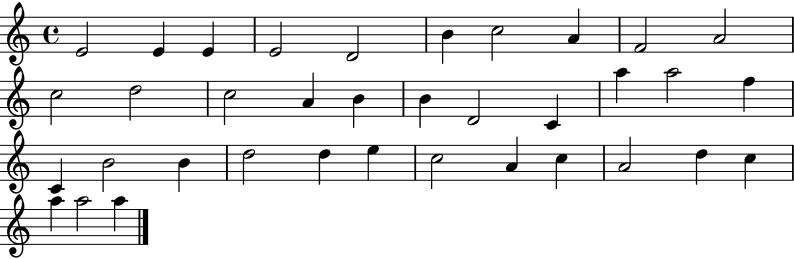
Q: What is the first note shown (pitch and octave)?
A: E4